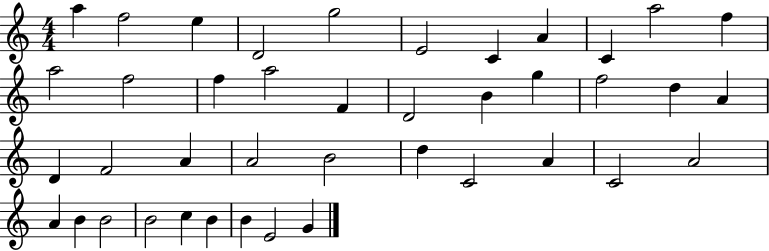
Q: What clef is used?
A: treble